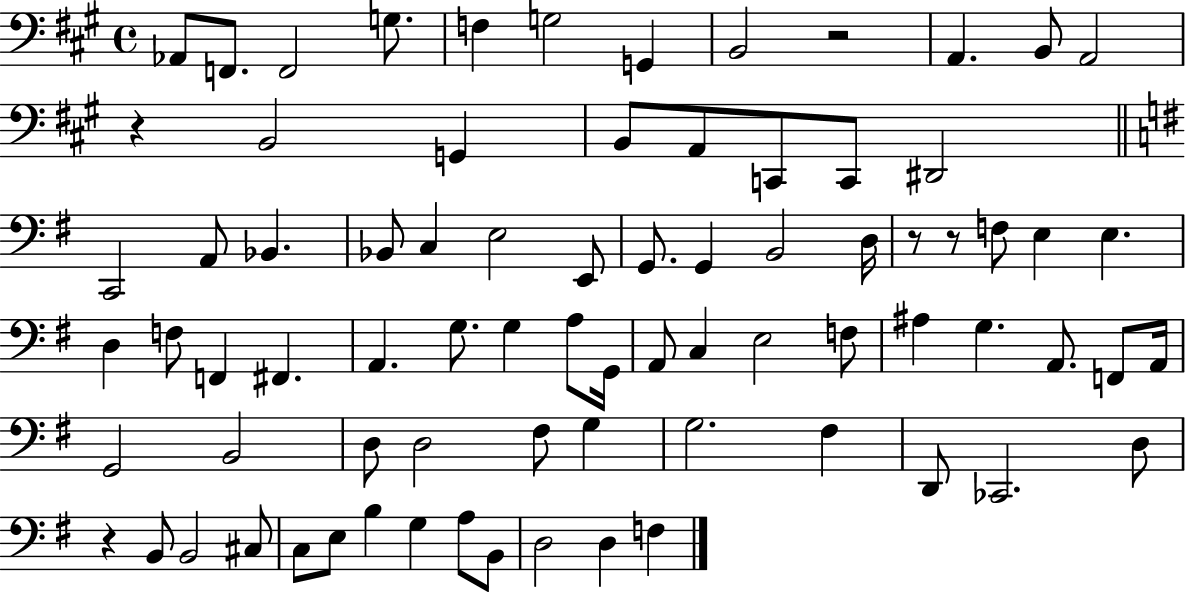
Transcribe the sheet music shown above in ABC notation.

X:1
T:
M:C
L:1/8
K:A clef=bass
_A,, =F,,3/2 =F,,4 =G,3/2 | =F,2 =G,4 =G,,2 | B,,4 z4 | A,,3 B,, A,,4 |
z2 B,,4 =G,,2 | B,, A,, =C,, =C,, ^D,,4 ||
K:G clef=bass
C,,4 A,, _B,,3 | _B,, C,2 E,4 E,, | G,,3/2 G,,2 B,,4 D,/2 | z z =F, E,2 E,3 |
D,2 =F, =F,,2 ^F,,3 | A,,3 G,3/2 G,2 A, G,,/2 | A,, C,2 E,4 =F, | ^A,2 G,3 =A,,3/2 =F,, =A,,/2 |
G,,4 B,,4 | D, D,4 F, G,2 | G,6 F,2 | D,, _C,,6 D, |
z2 B,, B,,4 ^C, | C, E, B,2 G,2 A, B,, | D,4 D,2 =F,2 |]